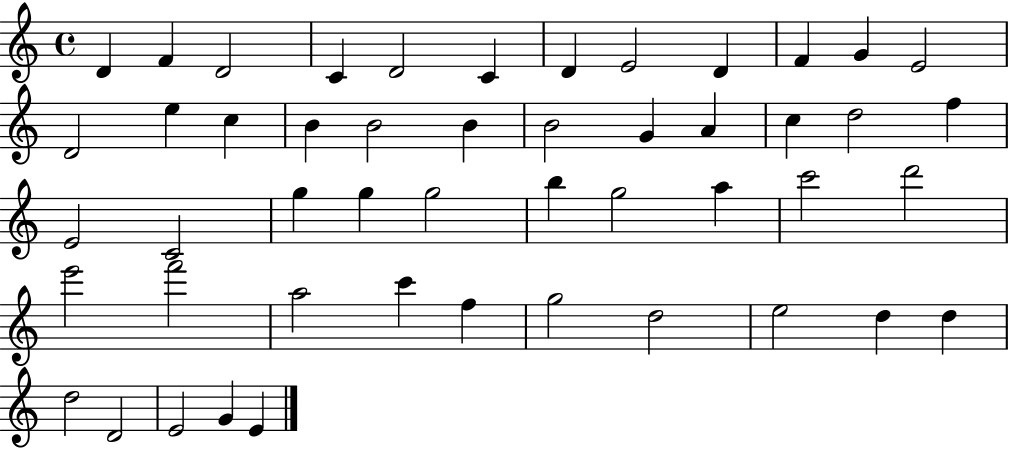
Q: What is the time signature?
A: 4/4